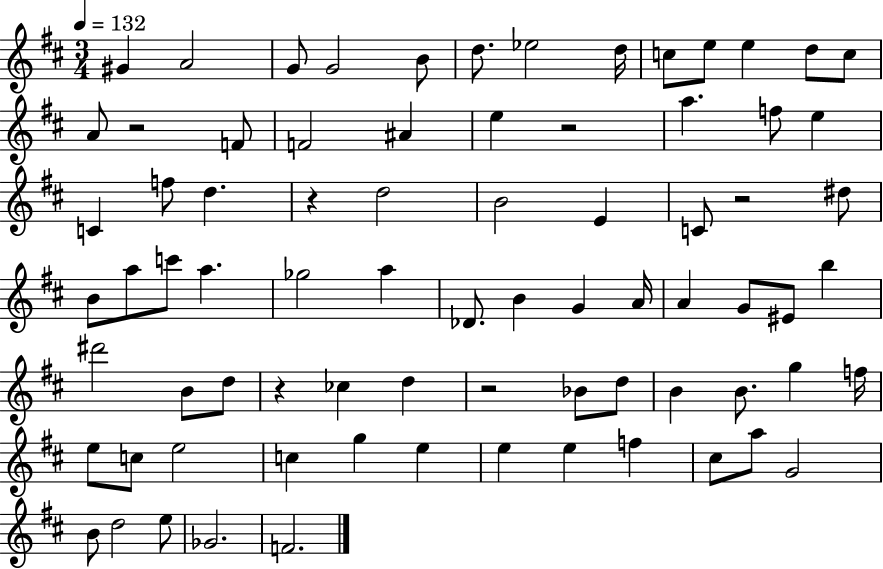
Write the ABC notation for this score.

X:1
T:
M:3/4
L:1/8
Q:1/4=132
K:D
^G2 A4 | G G4 B | d3/2 _e4 d/2 | =c e e2 d =c |
A z4 =F | =F4 ^A2 | e2 z4 | a3 =f e2 |
=C2 =f d3 | z2 d4 | B4 E2 | =C z4 ^d |
B a =c' a3 | _g4 a2 | _D3/2 B2 G2 A/2 | A2 G ^E b2 |
^d'4 B =d | z2 _c2 d2 | z4 _B d | B2 B3/2 g2 =f/2 |
e =c e4 | =c2 g2 e2 | e2 e2 =f2 | c a G4 |
B d4 e | _G6 | =F6 |]